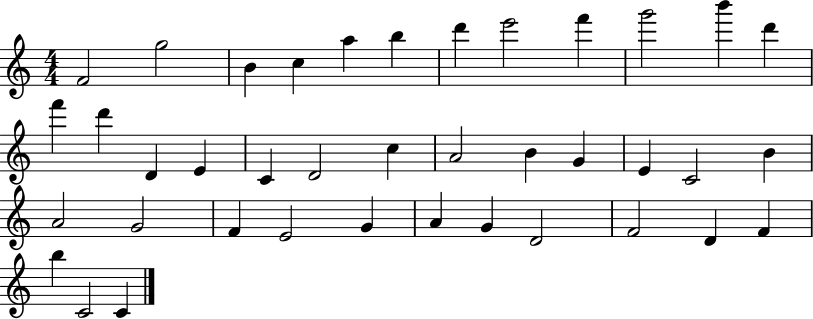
F4/h G5/h B4/q C5/q A5/q B5/q D6/q E6/h F6/q G6/h B6/q D6/q F6/q D6/q D4/q E4/q C4/q D4/h C5/q A4/h B4/q G4/q E4/q C4/h B4/q A4/h G4/h F4/q E4/h G4/q A4/q G4/q D4/h F4/h D4/q F4/q B5/q C4/h C4/q